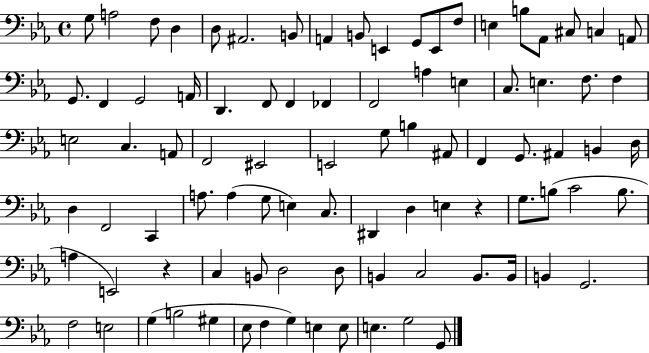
X:1
T:
M:C
L:1/8
K:Eb clef=bass
G, =A,4 F, D,2 | D, ^A,,6 =B,, | =A,,2 =B,, =E,,2 G,, =E,, F, | =E,2 =B, A,, ^C, =C,2 =A,, |
G,,3/2 F,,2 G,,4 =A,,/2 | D,,3 F,, F,,2 _F,,2 | F,,4 =A,2 =E,2 | C,3/2 =E,3 F,3/2 F,2 |
=E,4 C,3 =A,, | F,,4 ^E,,4 | =E,,4 G, =B,2 ^A,, | F,,2 G,,3/2 ^A,,2 =B,,2 D,/2 |
D,2 F,,4 C,,2 | =A,3/2 (=A,2 G, =E,2) C,3/2 | ^D,,2 =D,2 =E,2 z2 | G,3/2 (=B, C4 =B,3/2 |
=A,2 =E,,4) z2 | C,2 =B,, D,4 D, | =B,,2 C,4 =B,,3/2 =B,,/2 | =B,,2 G,,6 |
F,4 =E,4 | (G,2 =B,4 ^G,2 | E, F,2 G,2) =E,2 =E, | =E,3 G,4 G,, |]